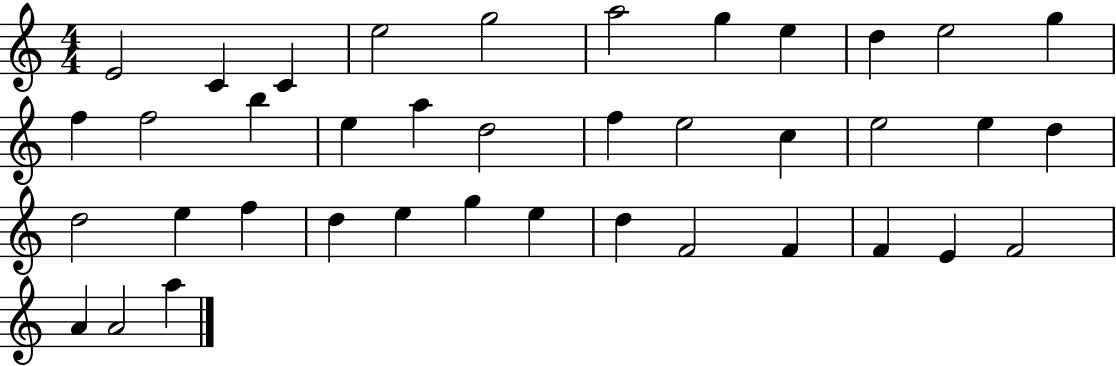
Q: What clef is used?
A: treble